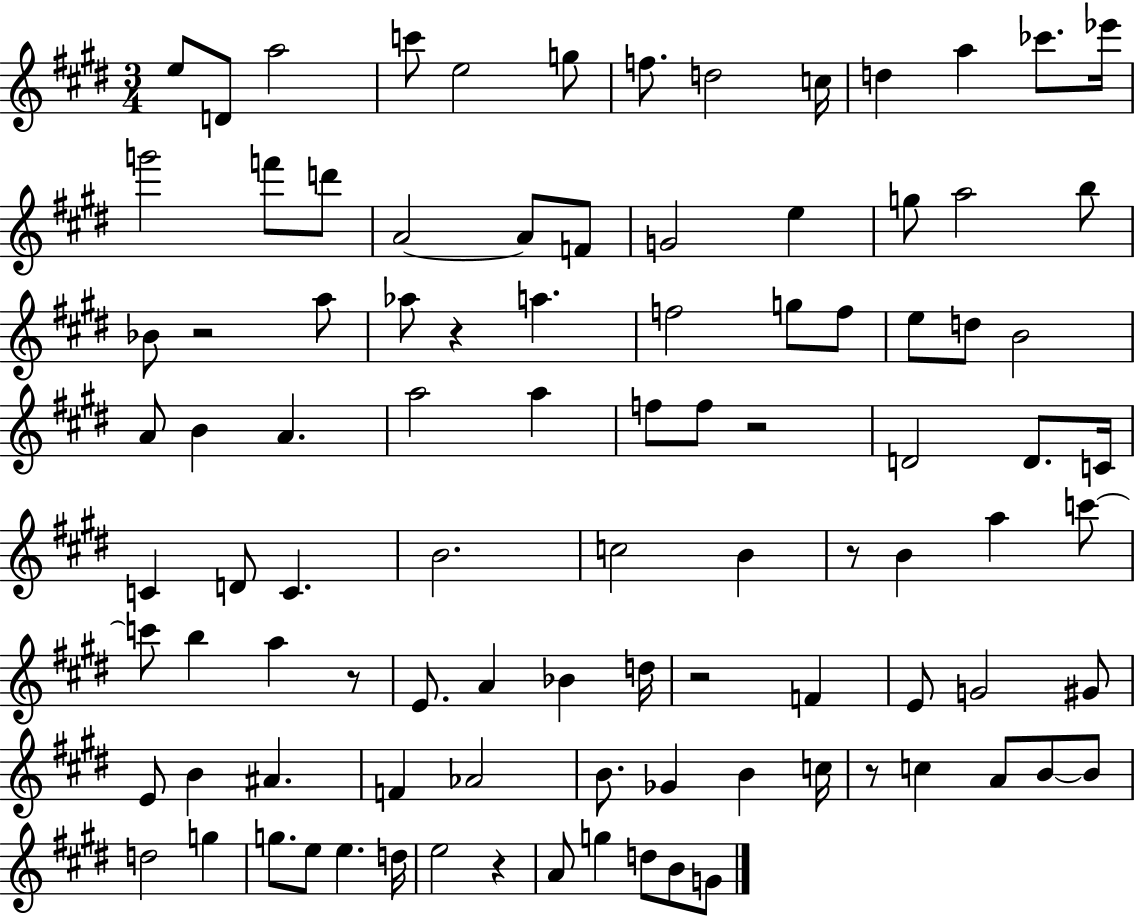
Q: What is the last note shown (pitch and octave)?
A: G4